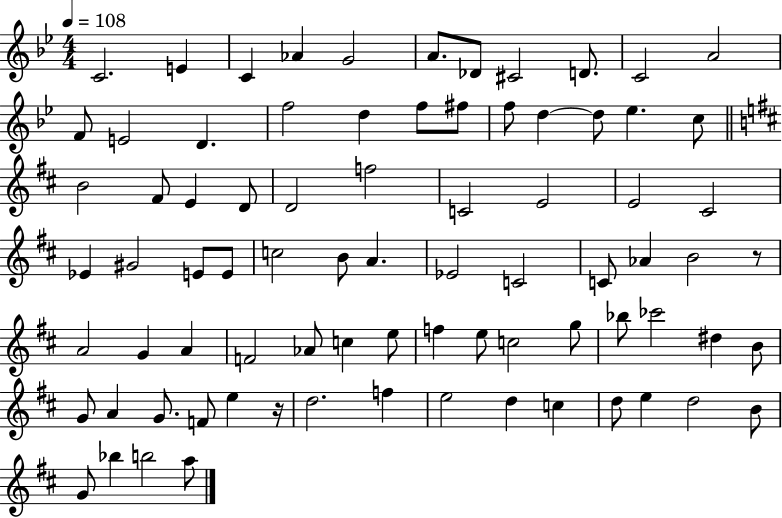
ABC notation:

X:1
T:
M:4/4
L:1/8
Q:1/4=108
K:Bb
C6 =E2 | C2 _A2 G4 | A3/2 _D ^C4 =D3/2 | C4 A4 |
F =E4 D3 | f4 d2 f ^f | f d2- d e3 c ||
K:Bm
B4 F E2 D | D4 =f4 | =C4 E4 | E4 C4 |
_E2 ^G4 =E =E | =c4 B A3 | _E4 =C4 | =C _A2 B4 z |
A4 G2 A2 | =F4 _A =c2 e | =f2 e =c4 g | _b _c'4 ^d2 =B |
G A2 G3/2 =F e2 z/2 | d6 =f2 | e4 d2 =c2 | d e2 d4 B |
G _b2 =b4 a |]